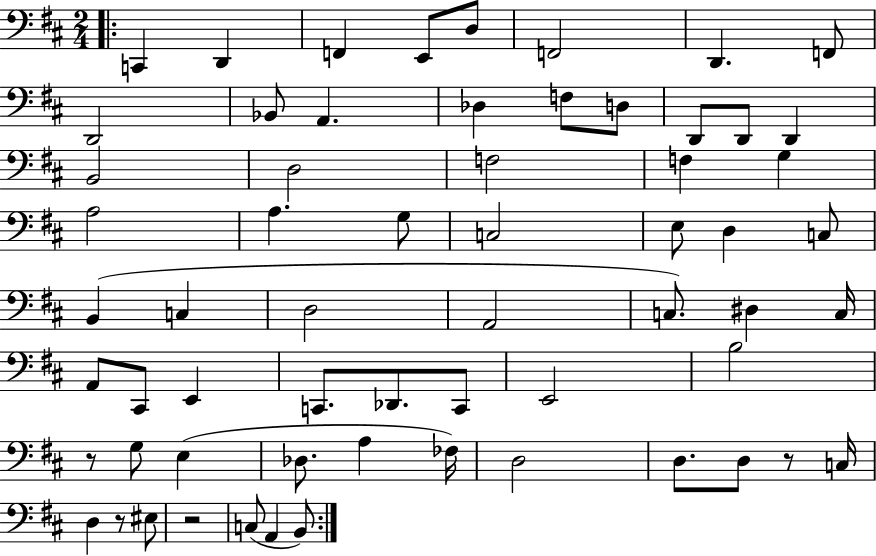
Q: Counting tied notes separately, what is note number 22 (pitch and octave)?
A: G3